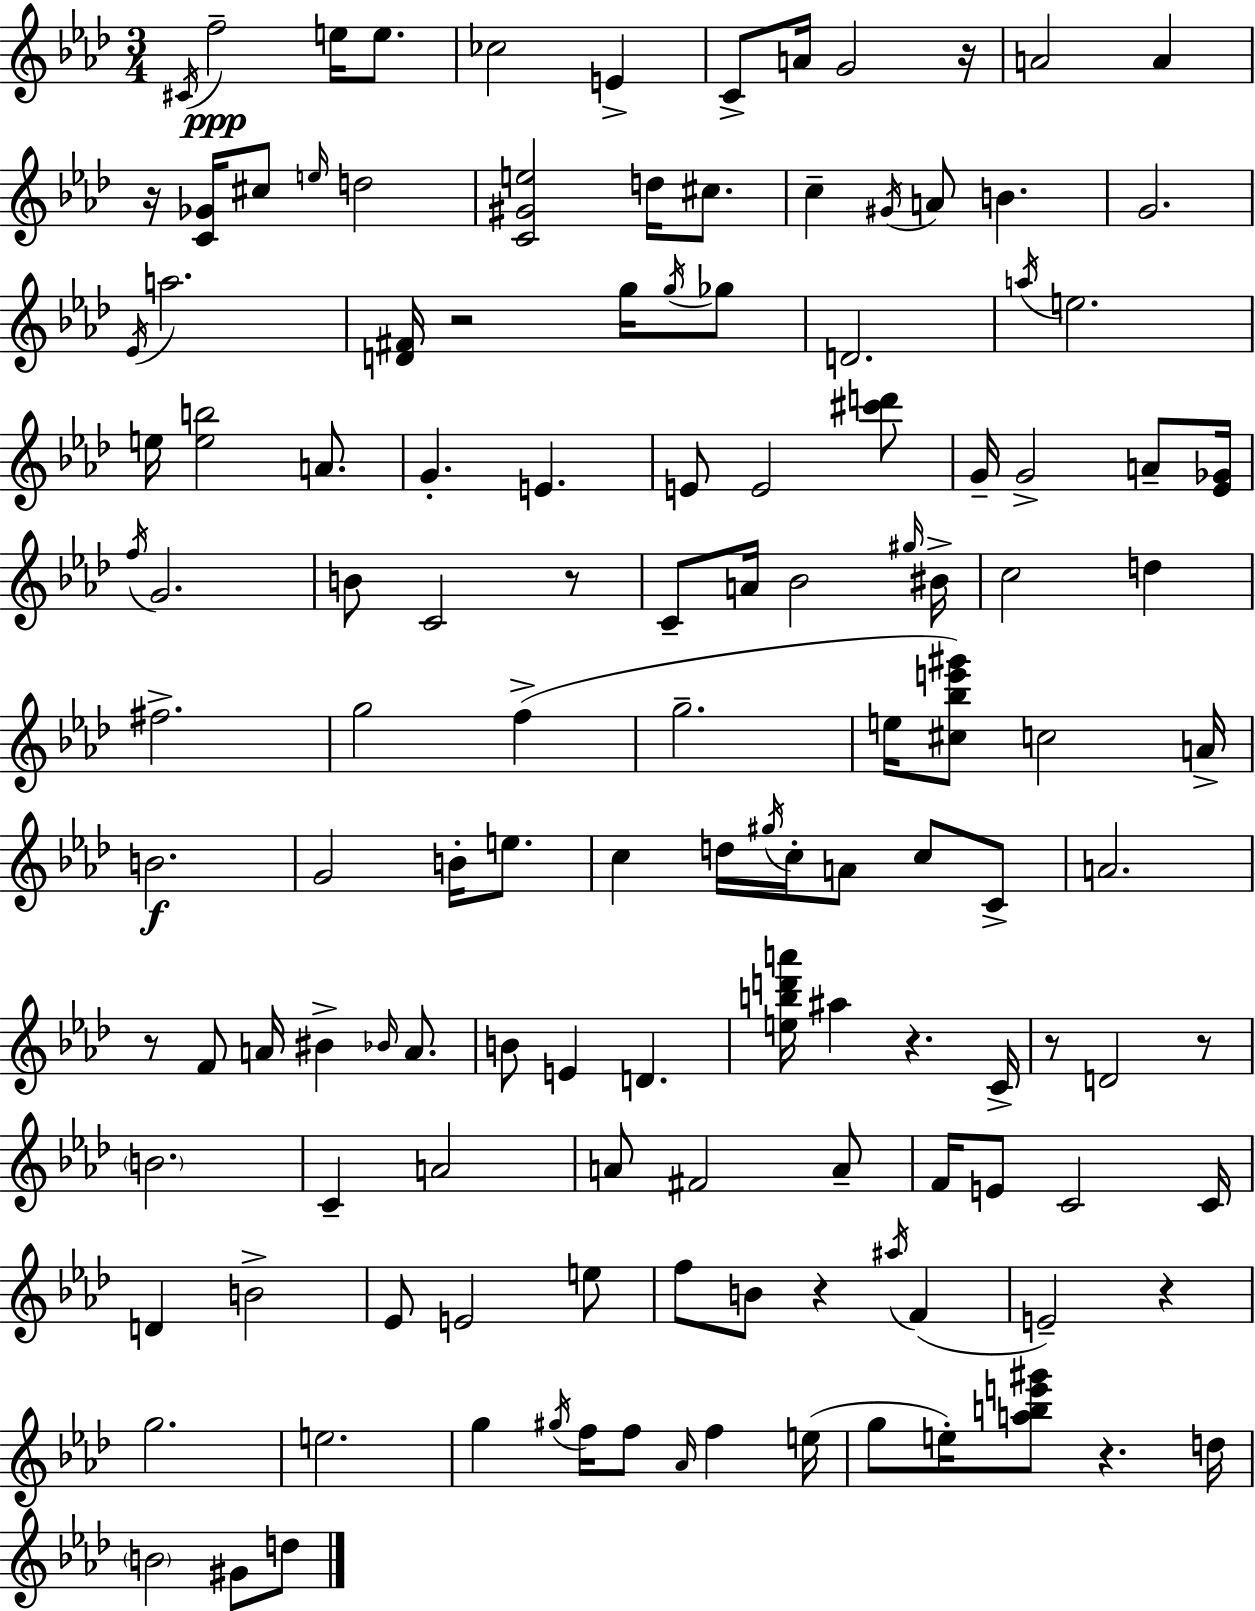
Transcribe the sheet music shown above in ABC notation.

X:1
T:
M:3/4
L:1/8
K:Fm
{/^C/2} !ppp!!tenuto!f4 =e/2 =e3/2 | _c4 !accent!=E2 | !accent!C =A/2 G4 z/2 | =A4 =A2 |
z/2 [C_G]/2 ^c {=e/2} =d4 | [C^G=e]4 =d/2 ^c3/2 | !tenuto!c2 {/^G/2} =A =B3 | G6 |
{/E/2} =a6 | [=D^F]/2 z4 g/2 {/g/2} _g | =D6 | {/=a/2} =e6 |
=e/2 [=e=b]4 =A3/2 | .G3 =E3 | =E =E4 [^c'=d'] | !tenuto!G/2 !accent!G4 !tenuto!=A [E_G]/2 |
{/f/2} G6 | =B C4 z | !tenuto!C =A/2 B4 {^g/2} !accent!^B/2 | c4 =d2 |
!accent!^f6 | g4 (!accent!f2 | !tenuto!g6 | =e/2 [^cb=e'^g']) =c4 !accent!=A/2 |
!f!=B6 | G4 .=B/2 =e3/2 | c2 =d/2 {/^g/2} .c/2 =A c !accent!C | =A6 |
z F =A/2 !accent!^B2 {_B/2} =A3/2 | =B =E2 =D3 | [=e=b=d'=a']/2 ^a2 z3 !accent!C/2 | z =D4 z |
=B6 | !tenuto!C2 =A4 | =A ^F4 !tenuto!=A | F/2 =E C4 C/2 |
=D2 !accent!=B4 | E =E4 =e | f =B z2 {/^a/2} (F2 | !tenuto!=E4) z2 |
g6 | =e6 | g2 {/^g/2} f/2 f {A/2} f2 (=e/2 | g .=e/2) [=a=b=e'^g'] z3 =d/2 |
=B4 ^G =d |]